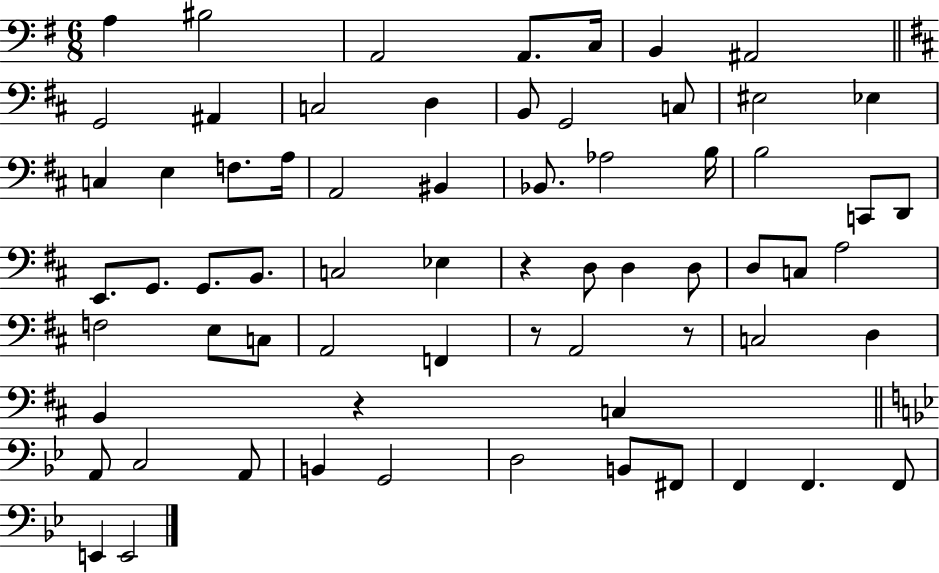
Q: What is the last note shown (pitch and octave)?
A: E2